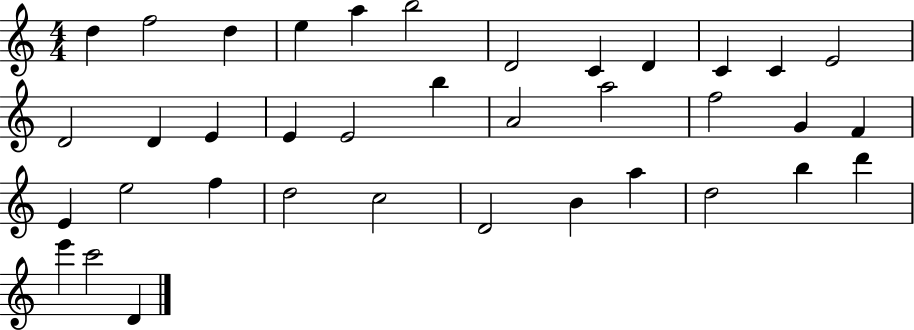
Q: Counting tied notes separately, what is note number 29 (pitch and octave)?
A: D4